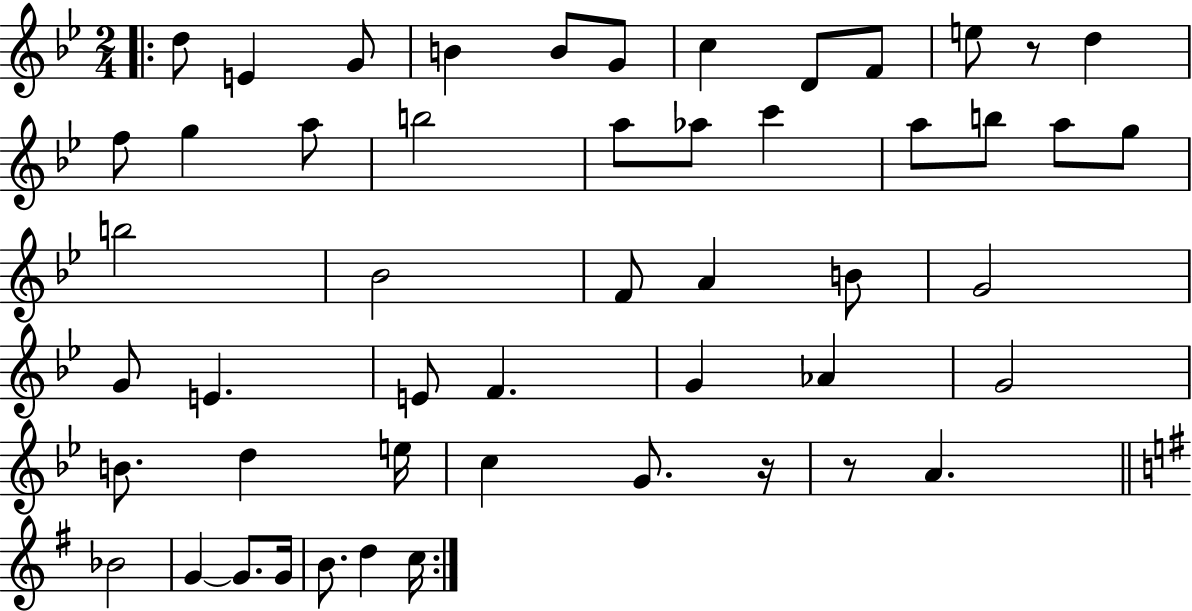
D5/e E4/q G4/e B4/q B4/e G4/e C5/q D4/e F4/e E5/e R/e D5/q F5/e G5/q A5/e B5/h A5/e Ab5/e C6/q A5/e B5/e A5/e G5/e B5/h Bb4/h F4/e A4/q B4/e G4/h G4/e E4/q. E4/e F4/q. G4/q Ab4/q G4/h B4/e. D5/q E5/s C5/q G4/e. R/s R/e A4/q. Bb4/h G4/q G4/e. G4/s B4/e. D5/q C5/s